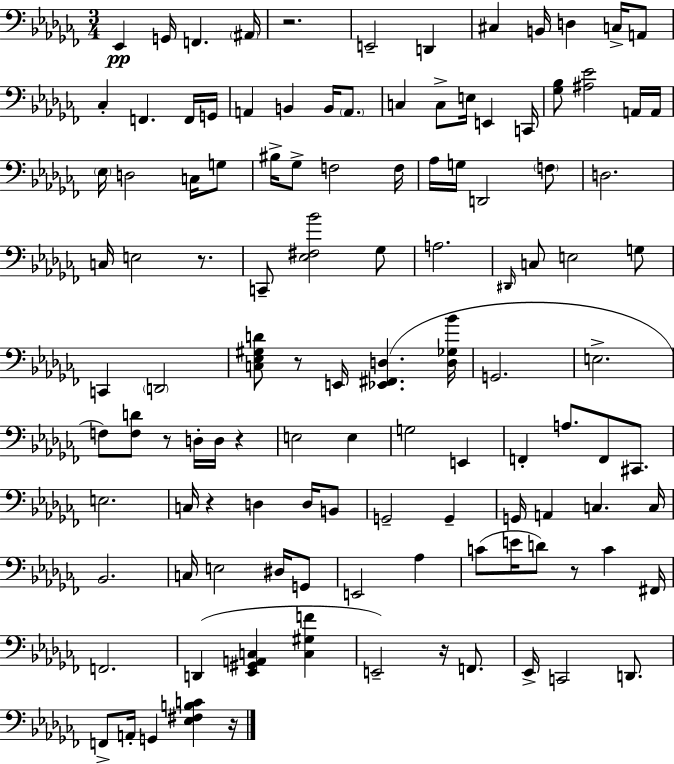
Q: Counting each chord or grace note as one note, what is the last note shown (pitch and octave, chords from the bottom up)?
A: [Eb3,F#3,B3,C4]